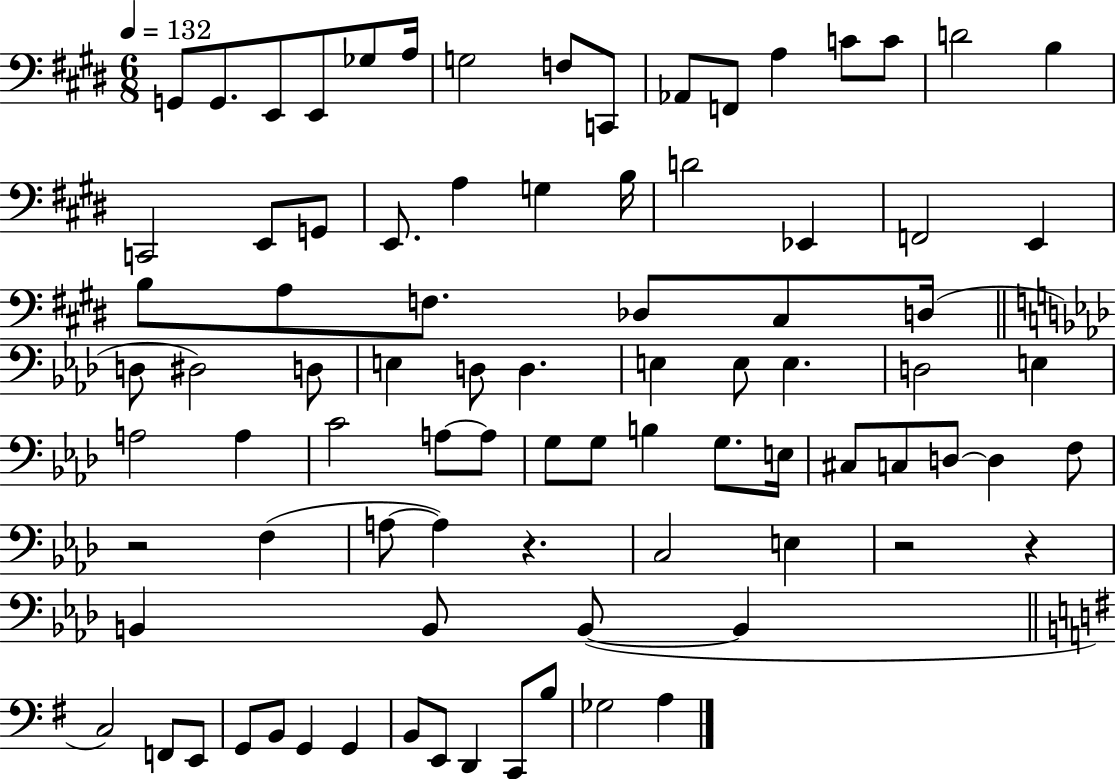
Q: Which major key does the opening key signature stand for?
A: E major